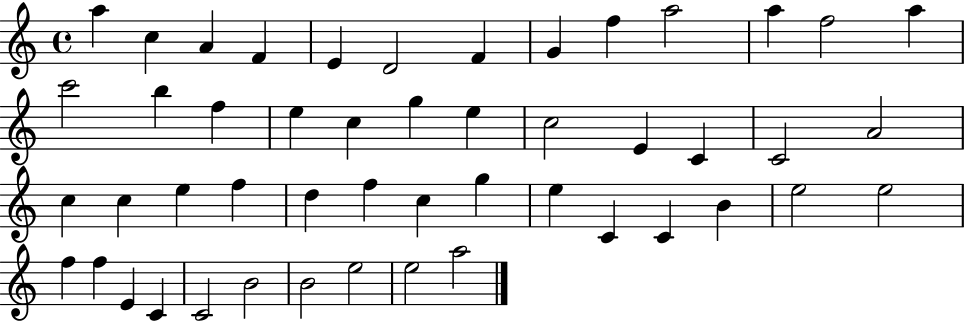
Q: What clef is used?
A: treble